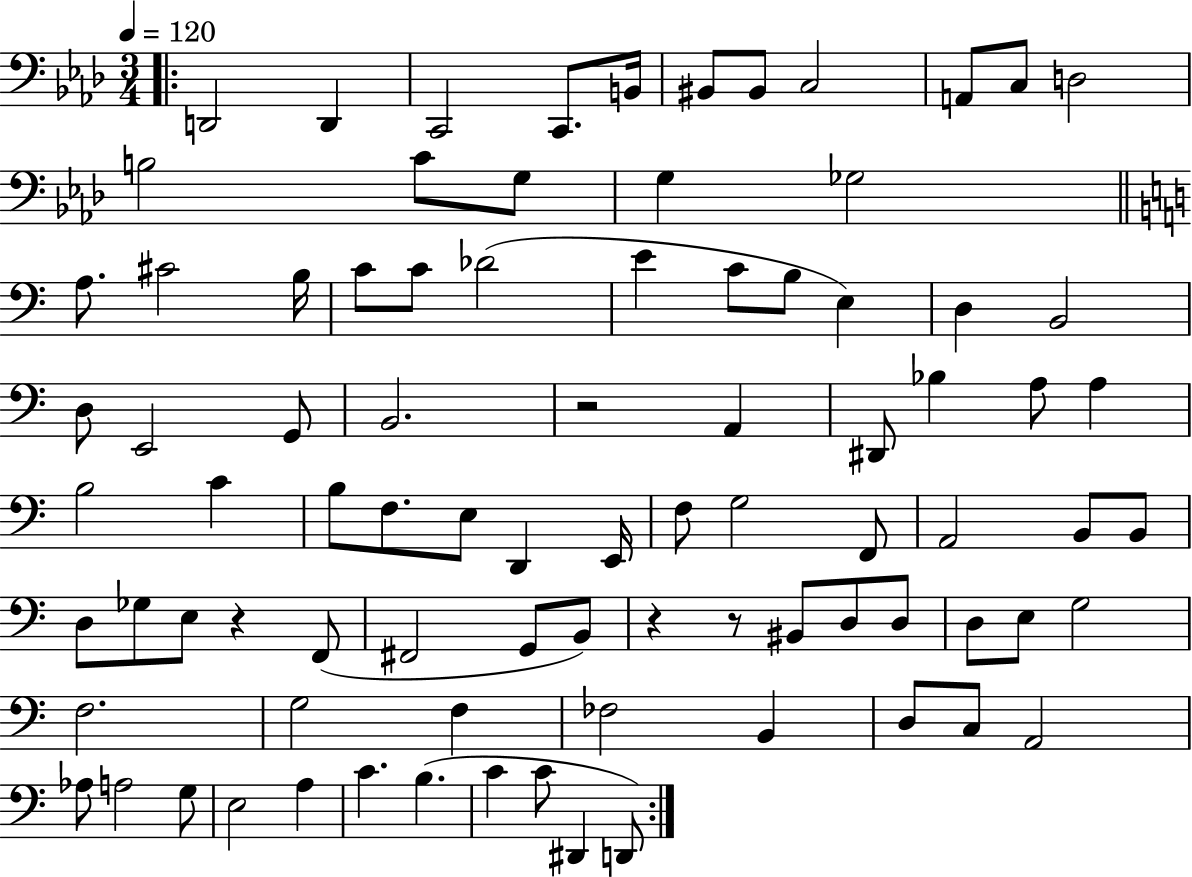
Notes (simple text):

D2/h D2/q C2/h C2/e. B2/s B#2/e B#2/e C3/h A2/e C3/e D3/h B3/h C4/e G3/e G3/q Gb3/h A3/e. C#4/h B3/s C4/e C4/e Db4/h E4/q C4/e B3/e E3/q D3/q B2/h D3/e E2/h G2/e B2/h. R/h A2/q D#2/e Bb3/q A3/e A3/q B3/h C4/q B3/e F3/e. E3/e D2/q E2/s F3/e G3/h F2/e A2/h B2/e B2/e D3/e Gb3/e E3/e R/q F2/e F#2/h G2/e B2/e R/q R/e B#2/e D3/e D3/e D3/e E3/e G3/h F3/h. G3/h F3/q Fb3/h B2/q D3/e C3/e A2/h Ab3/e A3/h G3/e E3/h A3/q C4/q. B3/q. C4/q C4/e D#2/q D2/e